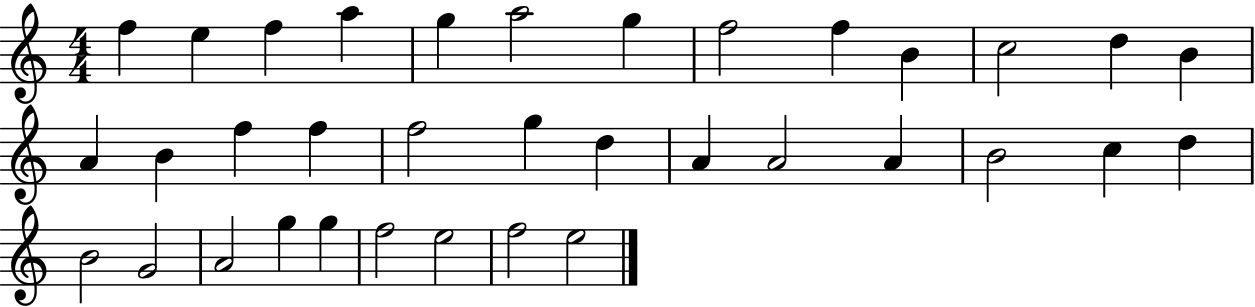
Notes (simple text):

F5/q E5/q F5/q A5/q G5/q A5/h G5/q F5/h F5/q B4/q C5/h D5/q B4/q A4/q B4/q F5/q F5/q F5/h G5/q D5/q A4/q A4/h A4/q B4/h C5/q D5/q B4/h G4/h A4/h G5/q G5/q F5/h E5/h F5/h E5/h